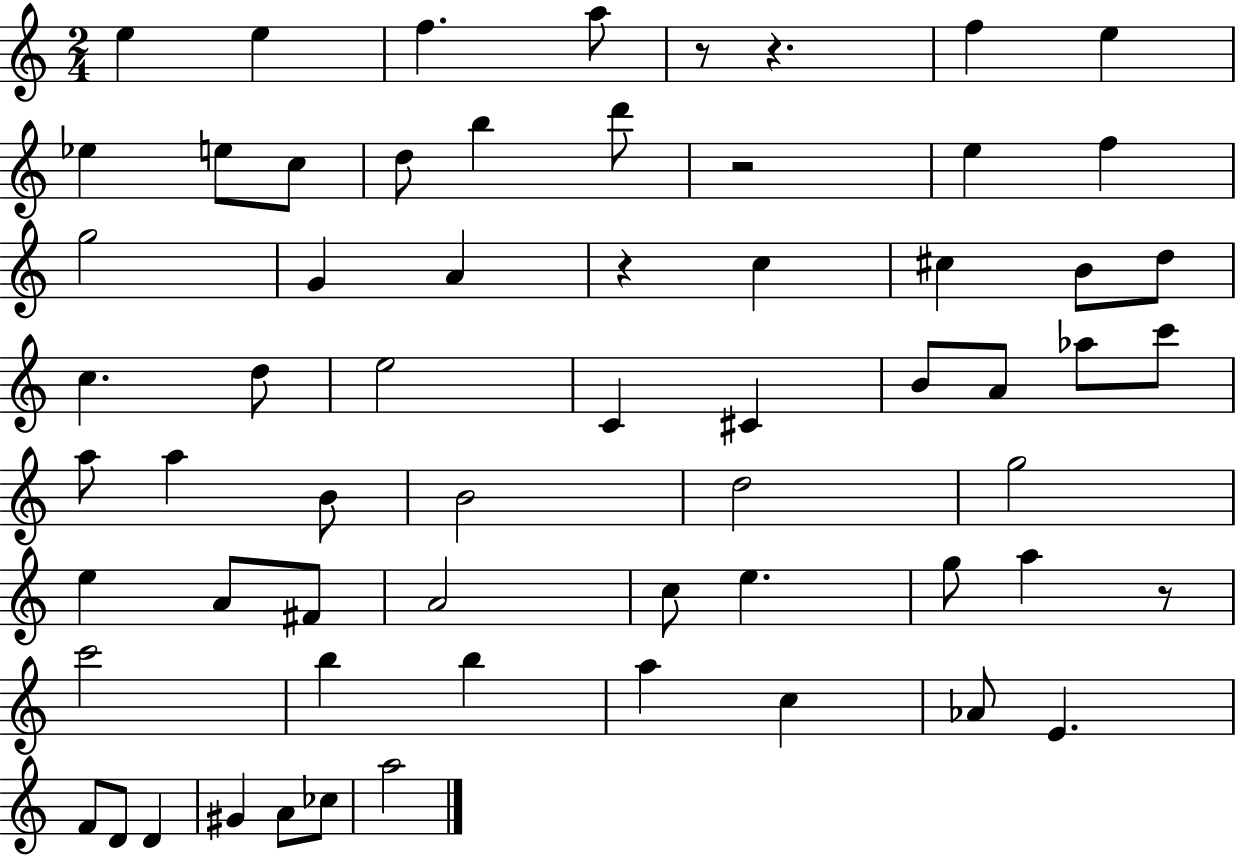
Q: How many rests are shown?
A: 5